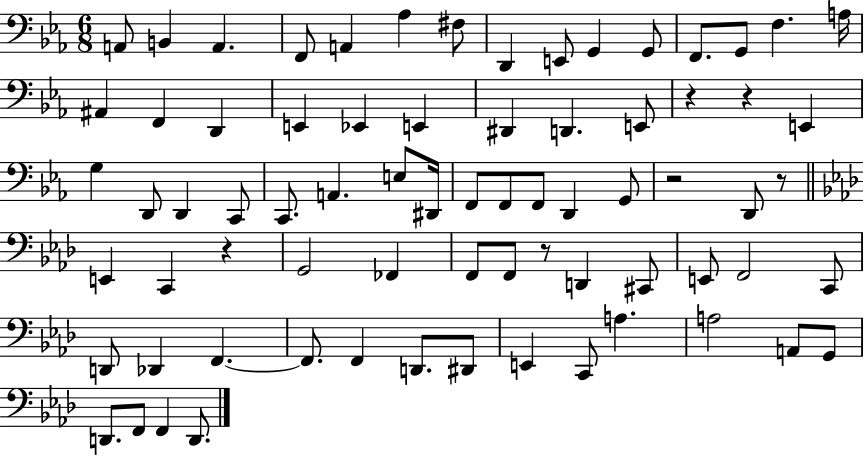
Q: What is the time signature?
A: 6/8